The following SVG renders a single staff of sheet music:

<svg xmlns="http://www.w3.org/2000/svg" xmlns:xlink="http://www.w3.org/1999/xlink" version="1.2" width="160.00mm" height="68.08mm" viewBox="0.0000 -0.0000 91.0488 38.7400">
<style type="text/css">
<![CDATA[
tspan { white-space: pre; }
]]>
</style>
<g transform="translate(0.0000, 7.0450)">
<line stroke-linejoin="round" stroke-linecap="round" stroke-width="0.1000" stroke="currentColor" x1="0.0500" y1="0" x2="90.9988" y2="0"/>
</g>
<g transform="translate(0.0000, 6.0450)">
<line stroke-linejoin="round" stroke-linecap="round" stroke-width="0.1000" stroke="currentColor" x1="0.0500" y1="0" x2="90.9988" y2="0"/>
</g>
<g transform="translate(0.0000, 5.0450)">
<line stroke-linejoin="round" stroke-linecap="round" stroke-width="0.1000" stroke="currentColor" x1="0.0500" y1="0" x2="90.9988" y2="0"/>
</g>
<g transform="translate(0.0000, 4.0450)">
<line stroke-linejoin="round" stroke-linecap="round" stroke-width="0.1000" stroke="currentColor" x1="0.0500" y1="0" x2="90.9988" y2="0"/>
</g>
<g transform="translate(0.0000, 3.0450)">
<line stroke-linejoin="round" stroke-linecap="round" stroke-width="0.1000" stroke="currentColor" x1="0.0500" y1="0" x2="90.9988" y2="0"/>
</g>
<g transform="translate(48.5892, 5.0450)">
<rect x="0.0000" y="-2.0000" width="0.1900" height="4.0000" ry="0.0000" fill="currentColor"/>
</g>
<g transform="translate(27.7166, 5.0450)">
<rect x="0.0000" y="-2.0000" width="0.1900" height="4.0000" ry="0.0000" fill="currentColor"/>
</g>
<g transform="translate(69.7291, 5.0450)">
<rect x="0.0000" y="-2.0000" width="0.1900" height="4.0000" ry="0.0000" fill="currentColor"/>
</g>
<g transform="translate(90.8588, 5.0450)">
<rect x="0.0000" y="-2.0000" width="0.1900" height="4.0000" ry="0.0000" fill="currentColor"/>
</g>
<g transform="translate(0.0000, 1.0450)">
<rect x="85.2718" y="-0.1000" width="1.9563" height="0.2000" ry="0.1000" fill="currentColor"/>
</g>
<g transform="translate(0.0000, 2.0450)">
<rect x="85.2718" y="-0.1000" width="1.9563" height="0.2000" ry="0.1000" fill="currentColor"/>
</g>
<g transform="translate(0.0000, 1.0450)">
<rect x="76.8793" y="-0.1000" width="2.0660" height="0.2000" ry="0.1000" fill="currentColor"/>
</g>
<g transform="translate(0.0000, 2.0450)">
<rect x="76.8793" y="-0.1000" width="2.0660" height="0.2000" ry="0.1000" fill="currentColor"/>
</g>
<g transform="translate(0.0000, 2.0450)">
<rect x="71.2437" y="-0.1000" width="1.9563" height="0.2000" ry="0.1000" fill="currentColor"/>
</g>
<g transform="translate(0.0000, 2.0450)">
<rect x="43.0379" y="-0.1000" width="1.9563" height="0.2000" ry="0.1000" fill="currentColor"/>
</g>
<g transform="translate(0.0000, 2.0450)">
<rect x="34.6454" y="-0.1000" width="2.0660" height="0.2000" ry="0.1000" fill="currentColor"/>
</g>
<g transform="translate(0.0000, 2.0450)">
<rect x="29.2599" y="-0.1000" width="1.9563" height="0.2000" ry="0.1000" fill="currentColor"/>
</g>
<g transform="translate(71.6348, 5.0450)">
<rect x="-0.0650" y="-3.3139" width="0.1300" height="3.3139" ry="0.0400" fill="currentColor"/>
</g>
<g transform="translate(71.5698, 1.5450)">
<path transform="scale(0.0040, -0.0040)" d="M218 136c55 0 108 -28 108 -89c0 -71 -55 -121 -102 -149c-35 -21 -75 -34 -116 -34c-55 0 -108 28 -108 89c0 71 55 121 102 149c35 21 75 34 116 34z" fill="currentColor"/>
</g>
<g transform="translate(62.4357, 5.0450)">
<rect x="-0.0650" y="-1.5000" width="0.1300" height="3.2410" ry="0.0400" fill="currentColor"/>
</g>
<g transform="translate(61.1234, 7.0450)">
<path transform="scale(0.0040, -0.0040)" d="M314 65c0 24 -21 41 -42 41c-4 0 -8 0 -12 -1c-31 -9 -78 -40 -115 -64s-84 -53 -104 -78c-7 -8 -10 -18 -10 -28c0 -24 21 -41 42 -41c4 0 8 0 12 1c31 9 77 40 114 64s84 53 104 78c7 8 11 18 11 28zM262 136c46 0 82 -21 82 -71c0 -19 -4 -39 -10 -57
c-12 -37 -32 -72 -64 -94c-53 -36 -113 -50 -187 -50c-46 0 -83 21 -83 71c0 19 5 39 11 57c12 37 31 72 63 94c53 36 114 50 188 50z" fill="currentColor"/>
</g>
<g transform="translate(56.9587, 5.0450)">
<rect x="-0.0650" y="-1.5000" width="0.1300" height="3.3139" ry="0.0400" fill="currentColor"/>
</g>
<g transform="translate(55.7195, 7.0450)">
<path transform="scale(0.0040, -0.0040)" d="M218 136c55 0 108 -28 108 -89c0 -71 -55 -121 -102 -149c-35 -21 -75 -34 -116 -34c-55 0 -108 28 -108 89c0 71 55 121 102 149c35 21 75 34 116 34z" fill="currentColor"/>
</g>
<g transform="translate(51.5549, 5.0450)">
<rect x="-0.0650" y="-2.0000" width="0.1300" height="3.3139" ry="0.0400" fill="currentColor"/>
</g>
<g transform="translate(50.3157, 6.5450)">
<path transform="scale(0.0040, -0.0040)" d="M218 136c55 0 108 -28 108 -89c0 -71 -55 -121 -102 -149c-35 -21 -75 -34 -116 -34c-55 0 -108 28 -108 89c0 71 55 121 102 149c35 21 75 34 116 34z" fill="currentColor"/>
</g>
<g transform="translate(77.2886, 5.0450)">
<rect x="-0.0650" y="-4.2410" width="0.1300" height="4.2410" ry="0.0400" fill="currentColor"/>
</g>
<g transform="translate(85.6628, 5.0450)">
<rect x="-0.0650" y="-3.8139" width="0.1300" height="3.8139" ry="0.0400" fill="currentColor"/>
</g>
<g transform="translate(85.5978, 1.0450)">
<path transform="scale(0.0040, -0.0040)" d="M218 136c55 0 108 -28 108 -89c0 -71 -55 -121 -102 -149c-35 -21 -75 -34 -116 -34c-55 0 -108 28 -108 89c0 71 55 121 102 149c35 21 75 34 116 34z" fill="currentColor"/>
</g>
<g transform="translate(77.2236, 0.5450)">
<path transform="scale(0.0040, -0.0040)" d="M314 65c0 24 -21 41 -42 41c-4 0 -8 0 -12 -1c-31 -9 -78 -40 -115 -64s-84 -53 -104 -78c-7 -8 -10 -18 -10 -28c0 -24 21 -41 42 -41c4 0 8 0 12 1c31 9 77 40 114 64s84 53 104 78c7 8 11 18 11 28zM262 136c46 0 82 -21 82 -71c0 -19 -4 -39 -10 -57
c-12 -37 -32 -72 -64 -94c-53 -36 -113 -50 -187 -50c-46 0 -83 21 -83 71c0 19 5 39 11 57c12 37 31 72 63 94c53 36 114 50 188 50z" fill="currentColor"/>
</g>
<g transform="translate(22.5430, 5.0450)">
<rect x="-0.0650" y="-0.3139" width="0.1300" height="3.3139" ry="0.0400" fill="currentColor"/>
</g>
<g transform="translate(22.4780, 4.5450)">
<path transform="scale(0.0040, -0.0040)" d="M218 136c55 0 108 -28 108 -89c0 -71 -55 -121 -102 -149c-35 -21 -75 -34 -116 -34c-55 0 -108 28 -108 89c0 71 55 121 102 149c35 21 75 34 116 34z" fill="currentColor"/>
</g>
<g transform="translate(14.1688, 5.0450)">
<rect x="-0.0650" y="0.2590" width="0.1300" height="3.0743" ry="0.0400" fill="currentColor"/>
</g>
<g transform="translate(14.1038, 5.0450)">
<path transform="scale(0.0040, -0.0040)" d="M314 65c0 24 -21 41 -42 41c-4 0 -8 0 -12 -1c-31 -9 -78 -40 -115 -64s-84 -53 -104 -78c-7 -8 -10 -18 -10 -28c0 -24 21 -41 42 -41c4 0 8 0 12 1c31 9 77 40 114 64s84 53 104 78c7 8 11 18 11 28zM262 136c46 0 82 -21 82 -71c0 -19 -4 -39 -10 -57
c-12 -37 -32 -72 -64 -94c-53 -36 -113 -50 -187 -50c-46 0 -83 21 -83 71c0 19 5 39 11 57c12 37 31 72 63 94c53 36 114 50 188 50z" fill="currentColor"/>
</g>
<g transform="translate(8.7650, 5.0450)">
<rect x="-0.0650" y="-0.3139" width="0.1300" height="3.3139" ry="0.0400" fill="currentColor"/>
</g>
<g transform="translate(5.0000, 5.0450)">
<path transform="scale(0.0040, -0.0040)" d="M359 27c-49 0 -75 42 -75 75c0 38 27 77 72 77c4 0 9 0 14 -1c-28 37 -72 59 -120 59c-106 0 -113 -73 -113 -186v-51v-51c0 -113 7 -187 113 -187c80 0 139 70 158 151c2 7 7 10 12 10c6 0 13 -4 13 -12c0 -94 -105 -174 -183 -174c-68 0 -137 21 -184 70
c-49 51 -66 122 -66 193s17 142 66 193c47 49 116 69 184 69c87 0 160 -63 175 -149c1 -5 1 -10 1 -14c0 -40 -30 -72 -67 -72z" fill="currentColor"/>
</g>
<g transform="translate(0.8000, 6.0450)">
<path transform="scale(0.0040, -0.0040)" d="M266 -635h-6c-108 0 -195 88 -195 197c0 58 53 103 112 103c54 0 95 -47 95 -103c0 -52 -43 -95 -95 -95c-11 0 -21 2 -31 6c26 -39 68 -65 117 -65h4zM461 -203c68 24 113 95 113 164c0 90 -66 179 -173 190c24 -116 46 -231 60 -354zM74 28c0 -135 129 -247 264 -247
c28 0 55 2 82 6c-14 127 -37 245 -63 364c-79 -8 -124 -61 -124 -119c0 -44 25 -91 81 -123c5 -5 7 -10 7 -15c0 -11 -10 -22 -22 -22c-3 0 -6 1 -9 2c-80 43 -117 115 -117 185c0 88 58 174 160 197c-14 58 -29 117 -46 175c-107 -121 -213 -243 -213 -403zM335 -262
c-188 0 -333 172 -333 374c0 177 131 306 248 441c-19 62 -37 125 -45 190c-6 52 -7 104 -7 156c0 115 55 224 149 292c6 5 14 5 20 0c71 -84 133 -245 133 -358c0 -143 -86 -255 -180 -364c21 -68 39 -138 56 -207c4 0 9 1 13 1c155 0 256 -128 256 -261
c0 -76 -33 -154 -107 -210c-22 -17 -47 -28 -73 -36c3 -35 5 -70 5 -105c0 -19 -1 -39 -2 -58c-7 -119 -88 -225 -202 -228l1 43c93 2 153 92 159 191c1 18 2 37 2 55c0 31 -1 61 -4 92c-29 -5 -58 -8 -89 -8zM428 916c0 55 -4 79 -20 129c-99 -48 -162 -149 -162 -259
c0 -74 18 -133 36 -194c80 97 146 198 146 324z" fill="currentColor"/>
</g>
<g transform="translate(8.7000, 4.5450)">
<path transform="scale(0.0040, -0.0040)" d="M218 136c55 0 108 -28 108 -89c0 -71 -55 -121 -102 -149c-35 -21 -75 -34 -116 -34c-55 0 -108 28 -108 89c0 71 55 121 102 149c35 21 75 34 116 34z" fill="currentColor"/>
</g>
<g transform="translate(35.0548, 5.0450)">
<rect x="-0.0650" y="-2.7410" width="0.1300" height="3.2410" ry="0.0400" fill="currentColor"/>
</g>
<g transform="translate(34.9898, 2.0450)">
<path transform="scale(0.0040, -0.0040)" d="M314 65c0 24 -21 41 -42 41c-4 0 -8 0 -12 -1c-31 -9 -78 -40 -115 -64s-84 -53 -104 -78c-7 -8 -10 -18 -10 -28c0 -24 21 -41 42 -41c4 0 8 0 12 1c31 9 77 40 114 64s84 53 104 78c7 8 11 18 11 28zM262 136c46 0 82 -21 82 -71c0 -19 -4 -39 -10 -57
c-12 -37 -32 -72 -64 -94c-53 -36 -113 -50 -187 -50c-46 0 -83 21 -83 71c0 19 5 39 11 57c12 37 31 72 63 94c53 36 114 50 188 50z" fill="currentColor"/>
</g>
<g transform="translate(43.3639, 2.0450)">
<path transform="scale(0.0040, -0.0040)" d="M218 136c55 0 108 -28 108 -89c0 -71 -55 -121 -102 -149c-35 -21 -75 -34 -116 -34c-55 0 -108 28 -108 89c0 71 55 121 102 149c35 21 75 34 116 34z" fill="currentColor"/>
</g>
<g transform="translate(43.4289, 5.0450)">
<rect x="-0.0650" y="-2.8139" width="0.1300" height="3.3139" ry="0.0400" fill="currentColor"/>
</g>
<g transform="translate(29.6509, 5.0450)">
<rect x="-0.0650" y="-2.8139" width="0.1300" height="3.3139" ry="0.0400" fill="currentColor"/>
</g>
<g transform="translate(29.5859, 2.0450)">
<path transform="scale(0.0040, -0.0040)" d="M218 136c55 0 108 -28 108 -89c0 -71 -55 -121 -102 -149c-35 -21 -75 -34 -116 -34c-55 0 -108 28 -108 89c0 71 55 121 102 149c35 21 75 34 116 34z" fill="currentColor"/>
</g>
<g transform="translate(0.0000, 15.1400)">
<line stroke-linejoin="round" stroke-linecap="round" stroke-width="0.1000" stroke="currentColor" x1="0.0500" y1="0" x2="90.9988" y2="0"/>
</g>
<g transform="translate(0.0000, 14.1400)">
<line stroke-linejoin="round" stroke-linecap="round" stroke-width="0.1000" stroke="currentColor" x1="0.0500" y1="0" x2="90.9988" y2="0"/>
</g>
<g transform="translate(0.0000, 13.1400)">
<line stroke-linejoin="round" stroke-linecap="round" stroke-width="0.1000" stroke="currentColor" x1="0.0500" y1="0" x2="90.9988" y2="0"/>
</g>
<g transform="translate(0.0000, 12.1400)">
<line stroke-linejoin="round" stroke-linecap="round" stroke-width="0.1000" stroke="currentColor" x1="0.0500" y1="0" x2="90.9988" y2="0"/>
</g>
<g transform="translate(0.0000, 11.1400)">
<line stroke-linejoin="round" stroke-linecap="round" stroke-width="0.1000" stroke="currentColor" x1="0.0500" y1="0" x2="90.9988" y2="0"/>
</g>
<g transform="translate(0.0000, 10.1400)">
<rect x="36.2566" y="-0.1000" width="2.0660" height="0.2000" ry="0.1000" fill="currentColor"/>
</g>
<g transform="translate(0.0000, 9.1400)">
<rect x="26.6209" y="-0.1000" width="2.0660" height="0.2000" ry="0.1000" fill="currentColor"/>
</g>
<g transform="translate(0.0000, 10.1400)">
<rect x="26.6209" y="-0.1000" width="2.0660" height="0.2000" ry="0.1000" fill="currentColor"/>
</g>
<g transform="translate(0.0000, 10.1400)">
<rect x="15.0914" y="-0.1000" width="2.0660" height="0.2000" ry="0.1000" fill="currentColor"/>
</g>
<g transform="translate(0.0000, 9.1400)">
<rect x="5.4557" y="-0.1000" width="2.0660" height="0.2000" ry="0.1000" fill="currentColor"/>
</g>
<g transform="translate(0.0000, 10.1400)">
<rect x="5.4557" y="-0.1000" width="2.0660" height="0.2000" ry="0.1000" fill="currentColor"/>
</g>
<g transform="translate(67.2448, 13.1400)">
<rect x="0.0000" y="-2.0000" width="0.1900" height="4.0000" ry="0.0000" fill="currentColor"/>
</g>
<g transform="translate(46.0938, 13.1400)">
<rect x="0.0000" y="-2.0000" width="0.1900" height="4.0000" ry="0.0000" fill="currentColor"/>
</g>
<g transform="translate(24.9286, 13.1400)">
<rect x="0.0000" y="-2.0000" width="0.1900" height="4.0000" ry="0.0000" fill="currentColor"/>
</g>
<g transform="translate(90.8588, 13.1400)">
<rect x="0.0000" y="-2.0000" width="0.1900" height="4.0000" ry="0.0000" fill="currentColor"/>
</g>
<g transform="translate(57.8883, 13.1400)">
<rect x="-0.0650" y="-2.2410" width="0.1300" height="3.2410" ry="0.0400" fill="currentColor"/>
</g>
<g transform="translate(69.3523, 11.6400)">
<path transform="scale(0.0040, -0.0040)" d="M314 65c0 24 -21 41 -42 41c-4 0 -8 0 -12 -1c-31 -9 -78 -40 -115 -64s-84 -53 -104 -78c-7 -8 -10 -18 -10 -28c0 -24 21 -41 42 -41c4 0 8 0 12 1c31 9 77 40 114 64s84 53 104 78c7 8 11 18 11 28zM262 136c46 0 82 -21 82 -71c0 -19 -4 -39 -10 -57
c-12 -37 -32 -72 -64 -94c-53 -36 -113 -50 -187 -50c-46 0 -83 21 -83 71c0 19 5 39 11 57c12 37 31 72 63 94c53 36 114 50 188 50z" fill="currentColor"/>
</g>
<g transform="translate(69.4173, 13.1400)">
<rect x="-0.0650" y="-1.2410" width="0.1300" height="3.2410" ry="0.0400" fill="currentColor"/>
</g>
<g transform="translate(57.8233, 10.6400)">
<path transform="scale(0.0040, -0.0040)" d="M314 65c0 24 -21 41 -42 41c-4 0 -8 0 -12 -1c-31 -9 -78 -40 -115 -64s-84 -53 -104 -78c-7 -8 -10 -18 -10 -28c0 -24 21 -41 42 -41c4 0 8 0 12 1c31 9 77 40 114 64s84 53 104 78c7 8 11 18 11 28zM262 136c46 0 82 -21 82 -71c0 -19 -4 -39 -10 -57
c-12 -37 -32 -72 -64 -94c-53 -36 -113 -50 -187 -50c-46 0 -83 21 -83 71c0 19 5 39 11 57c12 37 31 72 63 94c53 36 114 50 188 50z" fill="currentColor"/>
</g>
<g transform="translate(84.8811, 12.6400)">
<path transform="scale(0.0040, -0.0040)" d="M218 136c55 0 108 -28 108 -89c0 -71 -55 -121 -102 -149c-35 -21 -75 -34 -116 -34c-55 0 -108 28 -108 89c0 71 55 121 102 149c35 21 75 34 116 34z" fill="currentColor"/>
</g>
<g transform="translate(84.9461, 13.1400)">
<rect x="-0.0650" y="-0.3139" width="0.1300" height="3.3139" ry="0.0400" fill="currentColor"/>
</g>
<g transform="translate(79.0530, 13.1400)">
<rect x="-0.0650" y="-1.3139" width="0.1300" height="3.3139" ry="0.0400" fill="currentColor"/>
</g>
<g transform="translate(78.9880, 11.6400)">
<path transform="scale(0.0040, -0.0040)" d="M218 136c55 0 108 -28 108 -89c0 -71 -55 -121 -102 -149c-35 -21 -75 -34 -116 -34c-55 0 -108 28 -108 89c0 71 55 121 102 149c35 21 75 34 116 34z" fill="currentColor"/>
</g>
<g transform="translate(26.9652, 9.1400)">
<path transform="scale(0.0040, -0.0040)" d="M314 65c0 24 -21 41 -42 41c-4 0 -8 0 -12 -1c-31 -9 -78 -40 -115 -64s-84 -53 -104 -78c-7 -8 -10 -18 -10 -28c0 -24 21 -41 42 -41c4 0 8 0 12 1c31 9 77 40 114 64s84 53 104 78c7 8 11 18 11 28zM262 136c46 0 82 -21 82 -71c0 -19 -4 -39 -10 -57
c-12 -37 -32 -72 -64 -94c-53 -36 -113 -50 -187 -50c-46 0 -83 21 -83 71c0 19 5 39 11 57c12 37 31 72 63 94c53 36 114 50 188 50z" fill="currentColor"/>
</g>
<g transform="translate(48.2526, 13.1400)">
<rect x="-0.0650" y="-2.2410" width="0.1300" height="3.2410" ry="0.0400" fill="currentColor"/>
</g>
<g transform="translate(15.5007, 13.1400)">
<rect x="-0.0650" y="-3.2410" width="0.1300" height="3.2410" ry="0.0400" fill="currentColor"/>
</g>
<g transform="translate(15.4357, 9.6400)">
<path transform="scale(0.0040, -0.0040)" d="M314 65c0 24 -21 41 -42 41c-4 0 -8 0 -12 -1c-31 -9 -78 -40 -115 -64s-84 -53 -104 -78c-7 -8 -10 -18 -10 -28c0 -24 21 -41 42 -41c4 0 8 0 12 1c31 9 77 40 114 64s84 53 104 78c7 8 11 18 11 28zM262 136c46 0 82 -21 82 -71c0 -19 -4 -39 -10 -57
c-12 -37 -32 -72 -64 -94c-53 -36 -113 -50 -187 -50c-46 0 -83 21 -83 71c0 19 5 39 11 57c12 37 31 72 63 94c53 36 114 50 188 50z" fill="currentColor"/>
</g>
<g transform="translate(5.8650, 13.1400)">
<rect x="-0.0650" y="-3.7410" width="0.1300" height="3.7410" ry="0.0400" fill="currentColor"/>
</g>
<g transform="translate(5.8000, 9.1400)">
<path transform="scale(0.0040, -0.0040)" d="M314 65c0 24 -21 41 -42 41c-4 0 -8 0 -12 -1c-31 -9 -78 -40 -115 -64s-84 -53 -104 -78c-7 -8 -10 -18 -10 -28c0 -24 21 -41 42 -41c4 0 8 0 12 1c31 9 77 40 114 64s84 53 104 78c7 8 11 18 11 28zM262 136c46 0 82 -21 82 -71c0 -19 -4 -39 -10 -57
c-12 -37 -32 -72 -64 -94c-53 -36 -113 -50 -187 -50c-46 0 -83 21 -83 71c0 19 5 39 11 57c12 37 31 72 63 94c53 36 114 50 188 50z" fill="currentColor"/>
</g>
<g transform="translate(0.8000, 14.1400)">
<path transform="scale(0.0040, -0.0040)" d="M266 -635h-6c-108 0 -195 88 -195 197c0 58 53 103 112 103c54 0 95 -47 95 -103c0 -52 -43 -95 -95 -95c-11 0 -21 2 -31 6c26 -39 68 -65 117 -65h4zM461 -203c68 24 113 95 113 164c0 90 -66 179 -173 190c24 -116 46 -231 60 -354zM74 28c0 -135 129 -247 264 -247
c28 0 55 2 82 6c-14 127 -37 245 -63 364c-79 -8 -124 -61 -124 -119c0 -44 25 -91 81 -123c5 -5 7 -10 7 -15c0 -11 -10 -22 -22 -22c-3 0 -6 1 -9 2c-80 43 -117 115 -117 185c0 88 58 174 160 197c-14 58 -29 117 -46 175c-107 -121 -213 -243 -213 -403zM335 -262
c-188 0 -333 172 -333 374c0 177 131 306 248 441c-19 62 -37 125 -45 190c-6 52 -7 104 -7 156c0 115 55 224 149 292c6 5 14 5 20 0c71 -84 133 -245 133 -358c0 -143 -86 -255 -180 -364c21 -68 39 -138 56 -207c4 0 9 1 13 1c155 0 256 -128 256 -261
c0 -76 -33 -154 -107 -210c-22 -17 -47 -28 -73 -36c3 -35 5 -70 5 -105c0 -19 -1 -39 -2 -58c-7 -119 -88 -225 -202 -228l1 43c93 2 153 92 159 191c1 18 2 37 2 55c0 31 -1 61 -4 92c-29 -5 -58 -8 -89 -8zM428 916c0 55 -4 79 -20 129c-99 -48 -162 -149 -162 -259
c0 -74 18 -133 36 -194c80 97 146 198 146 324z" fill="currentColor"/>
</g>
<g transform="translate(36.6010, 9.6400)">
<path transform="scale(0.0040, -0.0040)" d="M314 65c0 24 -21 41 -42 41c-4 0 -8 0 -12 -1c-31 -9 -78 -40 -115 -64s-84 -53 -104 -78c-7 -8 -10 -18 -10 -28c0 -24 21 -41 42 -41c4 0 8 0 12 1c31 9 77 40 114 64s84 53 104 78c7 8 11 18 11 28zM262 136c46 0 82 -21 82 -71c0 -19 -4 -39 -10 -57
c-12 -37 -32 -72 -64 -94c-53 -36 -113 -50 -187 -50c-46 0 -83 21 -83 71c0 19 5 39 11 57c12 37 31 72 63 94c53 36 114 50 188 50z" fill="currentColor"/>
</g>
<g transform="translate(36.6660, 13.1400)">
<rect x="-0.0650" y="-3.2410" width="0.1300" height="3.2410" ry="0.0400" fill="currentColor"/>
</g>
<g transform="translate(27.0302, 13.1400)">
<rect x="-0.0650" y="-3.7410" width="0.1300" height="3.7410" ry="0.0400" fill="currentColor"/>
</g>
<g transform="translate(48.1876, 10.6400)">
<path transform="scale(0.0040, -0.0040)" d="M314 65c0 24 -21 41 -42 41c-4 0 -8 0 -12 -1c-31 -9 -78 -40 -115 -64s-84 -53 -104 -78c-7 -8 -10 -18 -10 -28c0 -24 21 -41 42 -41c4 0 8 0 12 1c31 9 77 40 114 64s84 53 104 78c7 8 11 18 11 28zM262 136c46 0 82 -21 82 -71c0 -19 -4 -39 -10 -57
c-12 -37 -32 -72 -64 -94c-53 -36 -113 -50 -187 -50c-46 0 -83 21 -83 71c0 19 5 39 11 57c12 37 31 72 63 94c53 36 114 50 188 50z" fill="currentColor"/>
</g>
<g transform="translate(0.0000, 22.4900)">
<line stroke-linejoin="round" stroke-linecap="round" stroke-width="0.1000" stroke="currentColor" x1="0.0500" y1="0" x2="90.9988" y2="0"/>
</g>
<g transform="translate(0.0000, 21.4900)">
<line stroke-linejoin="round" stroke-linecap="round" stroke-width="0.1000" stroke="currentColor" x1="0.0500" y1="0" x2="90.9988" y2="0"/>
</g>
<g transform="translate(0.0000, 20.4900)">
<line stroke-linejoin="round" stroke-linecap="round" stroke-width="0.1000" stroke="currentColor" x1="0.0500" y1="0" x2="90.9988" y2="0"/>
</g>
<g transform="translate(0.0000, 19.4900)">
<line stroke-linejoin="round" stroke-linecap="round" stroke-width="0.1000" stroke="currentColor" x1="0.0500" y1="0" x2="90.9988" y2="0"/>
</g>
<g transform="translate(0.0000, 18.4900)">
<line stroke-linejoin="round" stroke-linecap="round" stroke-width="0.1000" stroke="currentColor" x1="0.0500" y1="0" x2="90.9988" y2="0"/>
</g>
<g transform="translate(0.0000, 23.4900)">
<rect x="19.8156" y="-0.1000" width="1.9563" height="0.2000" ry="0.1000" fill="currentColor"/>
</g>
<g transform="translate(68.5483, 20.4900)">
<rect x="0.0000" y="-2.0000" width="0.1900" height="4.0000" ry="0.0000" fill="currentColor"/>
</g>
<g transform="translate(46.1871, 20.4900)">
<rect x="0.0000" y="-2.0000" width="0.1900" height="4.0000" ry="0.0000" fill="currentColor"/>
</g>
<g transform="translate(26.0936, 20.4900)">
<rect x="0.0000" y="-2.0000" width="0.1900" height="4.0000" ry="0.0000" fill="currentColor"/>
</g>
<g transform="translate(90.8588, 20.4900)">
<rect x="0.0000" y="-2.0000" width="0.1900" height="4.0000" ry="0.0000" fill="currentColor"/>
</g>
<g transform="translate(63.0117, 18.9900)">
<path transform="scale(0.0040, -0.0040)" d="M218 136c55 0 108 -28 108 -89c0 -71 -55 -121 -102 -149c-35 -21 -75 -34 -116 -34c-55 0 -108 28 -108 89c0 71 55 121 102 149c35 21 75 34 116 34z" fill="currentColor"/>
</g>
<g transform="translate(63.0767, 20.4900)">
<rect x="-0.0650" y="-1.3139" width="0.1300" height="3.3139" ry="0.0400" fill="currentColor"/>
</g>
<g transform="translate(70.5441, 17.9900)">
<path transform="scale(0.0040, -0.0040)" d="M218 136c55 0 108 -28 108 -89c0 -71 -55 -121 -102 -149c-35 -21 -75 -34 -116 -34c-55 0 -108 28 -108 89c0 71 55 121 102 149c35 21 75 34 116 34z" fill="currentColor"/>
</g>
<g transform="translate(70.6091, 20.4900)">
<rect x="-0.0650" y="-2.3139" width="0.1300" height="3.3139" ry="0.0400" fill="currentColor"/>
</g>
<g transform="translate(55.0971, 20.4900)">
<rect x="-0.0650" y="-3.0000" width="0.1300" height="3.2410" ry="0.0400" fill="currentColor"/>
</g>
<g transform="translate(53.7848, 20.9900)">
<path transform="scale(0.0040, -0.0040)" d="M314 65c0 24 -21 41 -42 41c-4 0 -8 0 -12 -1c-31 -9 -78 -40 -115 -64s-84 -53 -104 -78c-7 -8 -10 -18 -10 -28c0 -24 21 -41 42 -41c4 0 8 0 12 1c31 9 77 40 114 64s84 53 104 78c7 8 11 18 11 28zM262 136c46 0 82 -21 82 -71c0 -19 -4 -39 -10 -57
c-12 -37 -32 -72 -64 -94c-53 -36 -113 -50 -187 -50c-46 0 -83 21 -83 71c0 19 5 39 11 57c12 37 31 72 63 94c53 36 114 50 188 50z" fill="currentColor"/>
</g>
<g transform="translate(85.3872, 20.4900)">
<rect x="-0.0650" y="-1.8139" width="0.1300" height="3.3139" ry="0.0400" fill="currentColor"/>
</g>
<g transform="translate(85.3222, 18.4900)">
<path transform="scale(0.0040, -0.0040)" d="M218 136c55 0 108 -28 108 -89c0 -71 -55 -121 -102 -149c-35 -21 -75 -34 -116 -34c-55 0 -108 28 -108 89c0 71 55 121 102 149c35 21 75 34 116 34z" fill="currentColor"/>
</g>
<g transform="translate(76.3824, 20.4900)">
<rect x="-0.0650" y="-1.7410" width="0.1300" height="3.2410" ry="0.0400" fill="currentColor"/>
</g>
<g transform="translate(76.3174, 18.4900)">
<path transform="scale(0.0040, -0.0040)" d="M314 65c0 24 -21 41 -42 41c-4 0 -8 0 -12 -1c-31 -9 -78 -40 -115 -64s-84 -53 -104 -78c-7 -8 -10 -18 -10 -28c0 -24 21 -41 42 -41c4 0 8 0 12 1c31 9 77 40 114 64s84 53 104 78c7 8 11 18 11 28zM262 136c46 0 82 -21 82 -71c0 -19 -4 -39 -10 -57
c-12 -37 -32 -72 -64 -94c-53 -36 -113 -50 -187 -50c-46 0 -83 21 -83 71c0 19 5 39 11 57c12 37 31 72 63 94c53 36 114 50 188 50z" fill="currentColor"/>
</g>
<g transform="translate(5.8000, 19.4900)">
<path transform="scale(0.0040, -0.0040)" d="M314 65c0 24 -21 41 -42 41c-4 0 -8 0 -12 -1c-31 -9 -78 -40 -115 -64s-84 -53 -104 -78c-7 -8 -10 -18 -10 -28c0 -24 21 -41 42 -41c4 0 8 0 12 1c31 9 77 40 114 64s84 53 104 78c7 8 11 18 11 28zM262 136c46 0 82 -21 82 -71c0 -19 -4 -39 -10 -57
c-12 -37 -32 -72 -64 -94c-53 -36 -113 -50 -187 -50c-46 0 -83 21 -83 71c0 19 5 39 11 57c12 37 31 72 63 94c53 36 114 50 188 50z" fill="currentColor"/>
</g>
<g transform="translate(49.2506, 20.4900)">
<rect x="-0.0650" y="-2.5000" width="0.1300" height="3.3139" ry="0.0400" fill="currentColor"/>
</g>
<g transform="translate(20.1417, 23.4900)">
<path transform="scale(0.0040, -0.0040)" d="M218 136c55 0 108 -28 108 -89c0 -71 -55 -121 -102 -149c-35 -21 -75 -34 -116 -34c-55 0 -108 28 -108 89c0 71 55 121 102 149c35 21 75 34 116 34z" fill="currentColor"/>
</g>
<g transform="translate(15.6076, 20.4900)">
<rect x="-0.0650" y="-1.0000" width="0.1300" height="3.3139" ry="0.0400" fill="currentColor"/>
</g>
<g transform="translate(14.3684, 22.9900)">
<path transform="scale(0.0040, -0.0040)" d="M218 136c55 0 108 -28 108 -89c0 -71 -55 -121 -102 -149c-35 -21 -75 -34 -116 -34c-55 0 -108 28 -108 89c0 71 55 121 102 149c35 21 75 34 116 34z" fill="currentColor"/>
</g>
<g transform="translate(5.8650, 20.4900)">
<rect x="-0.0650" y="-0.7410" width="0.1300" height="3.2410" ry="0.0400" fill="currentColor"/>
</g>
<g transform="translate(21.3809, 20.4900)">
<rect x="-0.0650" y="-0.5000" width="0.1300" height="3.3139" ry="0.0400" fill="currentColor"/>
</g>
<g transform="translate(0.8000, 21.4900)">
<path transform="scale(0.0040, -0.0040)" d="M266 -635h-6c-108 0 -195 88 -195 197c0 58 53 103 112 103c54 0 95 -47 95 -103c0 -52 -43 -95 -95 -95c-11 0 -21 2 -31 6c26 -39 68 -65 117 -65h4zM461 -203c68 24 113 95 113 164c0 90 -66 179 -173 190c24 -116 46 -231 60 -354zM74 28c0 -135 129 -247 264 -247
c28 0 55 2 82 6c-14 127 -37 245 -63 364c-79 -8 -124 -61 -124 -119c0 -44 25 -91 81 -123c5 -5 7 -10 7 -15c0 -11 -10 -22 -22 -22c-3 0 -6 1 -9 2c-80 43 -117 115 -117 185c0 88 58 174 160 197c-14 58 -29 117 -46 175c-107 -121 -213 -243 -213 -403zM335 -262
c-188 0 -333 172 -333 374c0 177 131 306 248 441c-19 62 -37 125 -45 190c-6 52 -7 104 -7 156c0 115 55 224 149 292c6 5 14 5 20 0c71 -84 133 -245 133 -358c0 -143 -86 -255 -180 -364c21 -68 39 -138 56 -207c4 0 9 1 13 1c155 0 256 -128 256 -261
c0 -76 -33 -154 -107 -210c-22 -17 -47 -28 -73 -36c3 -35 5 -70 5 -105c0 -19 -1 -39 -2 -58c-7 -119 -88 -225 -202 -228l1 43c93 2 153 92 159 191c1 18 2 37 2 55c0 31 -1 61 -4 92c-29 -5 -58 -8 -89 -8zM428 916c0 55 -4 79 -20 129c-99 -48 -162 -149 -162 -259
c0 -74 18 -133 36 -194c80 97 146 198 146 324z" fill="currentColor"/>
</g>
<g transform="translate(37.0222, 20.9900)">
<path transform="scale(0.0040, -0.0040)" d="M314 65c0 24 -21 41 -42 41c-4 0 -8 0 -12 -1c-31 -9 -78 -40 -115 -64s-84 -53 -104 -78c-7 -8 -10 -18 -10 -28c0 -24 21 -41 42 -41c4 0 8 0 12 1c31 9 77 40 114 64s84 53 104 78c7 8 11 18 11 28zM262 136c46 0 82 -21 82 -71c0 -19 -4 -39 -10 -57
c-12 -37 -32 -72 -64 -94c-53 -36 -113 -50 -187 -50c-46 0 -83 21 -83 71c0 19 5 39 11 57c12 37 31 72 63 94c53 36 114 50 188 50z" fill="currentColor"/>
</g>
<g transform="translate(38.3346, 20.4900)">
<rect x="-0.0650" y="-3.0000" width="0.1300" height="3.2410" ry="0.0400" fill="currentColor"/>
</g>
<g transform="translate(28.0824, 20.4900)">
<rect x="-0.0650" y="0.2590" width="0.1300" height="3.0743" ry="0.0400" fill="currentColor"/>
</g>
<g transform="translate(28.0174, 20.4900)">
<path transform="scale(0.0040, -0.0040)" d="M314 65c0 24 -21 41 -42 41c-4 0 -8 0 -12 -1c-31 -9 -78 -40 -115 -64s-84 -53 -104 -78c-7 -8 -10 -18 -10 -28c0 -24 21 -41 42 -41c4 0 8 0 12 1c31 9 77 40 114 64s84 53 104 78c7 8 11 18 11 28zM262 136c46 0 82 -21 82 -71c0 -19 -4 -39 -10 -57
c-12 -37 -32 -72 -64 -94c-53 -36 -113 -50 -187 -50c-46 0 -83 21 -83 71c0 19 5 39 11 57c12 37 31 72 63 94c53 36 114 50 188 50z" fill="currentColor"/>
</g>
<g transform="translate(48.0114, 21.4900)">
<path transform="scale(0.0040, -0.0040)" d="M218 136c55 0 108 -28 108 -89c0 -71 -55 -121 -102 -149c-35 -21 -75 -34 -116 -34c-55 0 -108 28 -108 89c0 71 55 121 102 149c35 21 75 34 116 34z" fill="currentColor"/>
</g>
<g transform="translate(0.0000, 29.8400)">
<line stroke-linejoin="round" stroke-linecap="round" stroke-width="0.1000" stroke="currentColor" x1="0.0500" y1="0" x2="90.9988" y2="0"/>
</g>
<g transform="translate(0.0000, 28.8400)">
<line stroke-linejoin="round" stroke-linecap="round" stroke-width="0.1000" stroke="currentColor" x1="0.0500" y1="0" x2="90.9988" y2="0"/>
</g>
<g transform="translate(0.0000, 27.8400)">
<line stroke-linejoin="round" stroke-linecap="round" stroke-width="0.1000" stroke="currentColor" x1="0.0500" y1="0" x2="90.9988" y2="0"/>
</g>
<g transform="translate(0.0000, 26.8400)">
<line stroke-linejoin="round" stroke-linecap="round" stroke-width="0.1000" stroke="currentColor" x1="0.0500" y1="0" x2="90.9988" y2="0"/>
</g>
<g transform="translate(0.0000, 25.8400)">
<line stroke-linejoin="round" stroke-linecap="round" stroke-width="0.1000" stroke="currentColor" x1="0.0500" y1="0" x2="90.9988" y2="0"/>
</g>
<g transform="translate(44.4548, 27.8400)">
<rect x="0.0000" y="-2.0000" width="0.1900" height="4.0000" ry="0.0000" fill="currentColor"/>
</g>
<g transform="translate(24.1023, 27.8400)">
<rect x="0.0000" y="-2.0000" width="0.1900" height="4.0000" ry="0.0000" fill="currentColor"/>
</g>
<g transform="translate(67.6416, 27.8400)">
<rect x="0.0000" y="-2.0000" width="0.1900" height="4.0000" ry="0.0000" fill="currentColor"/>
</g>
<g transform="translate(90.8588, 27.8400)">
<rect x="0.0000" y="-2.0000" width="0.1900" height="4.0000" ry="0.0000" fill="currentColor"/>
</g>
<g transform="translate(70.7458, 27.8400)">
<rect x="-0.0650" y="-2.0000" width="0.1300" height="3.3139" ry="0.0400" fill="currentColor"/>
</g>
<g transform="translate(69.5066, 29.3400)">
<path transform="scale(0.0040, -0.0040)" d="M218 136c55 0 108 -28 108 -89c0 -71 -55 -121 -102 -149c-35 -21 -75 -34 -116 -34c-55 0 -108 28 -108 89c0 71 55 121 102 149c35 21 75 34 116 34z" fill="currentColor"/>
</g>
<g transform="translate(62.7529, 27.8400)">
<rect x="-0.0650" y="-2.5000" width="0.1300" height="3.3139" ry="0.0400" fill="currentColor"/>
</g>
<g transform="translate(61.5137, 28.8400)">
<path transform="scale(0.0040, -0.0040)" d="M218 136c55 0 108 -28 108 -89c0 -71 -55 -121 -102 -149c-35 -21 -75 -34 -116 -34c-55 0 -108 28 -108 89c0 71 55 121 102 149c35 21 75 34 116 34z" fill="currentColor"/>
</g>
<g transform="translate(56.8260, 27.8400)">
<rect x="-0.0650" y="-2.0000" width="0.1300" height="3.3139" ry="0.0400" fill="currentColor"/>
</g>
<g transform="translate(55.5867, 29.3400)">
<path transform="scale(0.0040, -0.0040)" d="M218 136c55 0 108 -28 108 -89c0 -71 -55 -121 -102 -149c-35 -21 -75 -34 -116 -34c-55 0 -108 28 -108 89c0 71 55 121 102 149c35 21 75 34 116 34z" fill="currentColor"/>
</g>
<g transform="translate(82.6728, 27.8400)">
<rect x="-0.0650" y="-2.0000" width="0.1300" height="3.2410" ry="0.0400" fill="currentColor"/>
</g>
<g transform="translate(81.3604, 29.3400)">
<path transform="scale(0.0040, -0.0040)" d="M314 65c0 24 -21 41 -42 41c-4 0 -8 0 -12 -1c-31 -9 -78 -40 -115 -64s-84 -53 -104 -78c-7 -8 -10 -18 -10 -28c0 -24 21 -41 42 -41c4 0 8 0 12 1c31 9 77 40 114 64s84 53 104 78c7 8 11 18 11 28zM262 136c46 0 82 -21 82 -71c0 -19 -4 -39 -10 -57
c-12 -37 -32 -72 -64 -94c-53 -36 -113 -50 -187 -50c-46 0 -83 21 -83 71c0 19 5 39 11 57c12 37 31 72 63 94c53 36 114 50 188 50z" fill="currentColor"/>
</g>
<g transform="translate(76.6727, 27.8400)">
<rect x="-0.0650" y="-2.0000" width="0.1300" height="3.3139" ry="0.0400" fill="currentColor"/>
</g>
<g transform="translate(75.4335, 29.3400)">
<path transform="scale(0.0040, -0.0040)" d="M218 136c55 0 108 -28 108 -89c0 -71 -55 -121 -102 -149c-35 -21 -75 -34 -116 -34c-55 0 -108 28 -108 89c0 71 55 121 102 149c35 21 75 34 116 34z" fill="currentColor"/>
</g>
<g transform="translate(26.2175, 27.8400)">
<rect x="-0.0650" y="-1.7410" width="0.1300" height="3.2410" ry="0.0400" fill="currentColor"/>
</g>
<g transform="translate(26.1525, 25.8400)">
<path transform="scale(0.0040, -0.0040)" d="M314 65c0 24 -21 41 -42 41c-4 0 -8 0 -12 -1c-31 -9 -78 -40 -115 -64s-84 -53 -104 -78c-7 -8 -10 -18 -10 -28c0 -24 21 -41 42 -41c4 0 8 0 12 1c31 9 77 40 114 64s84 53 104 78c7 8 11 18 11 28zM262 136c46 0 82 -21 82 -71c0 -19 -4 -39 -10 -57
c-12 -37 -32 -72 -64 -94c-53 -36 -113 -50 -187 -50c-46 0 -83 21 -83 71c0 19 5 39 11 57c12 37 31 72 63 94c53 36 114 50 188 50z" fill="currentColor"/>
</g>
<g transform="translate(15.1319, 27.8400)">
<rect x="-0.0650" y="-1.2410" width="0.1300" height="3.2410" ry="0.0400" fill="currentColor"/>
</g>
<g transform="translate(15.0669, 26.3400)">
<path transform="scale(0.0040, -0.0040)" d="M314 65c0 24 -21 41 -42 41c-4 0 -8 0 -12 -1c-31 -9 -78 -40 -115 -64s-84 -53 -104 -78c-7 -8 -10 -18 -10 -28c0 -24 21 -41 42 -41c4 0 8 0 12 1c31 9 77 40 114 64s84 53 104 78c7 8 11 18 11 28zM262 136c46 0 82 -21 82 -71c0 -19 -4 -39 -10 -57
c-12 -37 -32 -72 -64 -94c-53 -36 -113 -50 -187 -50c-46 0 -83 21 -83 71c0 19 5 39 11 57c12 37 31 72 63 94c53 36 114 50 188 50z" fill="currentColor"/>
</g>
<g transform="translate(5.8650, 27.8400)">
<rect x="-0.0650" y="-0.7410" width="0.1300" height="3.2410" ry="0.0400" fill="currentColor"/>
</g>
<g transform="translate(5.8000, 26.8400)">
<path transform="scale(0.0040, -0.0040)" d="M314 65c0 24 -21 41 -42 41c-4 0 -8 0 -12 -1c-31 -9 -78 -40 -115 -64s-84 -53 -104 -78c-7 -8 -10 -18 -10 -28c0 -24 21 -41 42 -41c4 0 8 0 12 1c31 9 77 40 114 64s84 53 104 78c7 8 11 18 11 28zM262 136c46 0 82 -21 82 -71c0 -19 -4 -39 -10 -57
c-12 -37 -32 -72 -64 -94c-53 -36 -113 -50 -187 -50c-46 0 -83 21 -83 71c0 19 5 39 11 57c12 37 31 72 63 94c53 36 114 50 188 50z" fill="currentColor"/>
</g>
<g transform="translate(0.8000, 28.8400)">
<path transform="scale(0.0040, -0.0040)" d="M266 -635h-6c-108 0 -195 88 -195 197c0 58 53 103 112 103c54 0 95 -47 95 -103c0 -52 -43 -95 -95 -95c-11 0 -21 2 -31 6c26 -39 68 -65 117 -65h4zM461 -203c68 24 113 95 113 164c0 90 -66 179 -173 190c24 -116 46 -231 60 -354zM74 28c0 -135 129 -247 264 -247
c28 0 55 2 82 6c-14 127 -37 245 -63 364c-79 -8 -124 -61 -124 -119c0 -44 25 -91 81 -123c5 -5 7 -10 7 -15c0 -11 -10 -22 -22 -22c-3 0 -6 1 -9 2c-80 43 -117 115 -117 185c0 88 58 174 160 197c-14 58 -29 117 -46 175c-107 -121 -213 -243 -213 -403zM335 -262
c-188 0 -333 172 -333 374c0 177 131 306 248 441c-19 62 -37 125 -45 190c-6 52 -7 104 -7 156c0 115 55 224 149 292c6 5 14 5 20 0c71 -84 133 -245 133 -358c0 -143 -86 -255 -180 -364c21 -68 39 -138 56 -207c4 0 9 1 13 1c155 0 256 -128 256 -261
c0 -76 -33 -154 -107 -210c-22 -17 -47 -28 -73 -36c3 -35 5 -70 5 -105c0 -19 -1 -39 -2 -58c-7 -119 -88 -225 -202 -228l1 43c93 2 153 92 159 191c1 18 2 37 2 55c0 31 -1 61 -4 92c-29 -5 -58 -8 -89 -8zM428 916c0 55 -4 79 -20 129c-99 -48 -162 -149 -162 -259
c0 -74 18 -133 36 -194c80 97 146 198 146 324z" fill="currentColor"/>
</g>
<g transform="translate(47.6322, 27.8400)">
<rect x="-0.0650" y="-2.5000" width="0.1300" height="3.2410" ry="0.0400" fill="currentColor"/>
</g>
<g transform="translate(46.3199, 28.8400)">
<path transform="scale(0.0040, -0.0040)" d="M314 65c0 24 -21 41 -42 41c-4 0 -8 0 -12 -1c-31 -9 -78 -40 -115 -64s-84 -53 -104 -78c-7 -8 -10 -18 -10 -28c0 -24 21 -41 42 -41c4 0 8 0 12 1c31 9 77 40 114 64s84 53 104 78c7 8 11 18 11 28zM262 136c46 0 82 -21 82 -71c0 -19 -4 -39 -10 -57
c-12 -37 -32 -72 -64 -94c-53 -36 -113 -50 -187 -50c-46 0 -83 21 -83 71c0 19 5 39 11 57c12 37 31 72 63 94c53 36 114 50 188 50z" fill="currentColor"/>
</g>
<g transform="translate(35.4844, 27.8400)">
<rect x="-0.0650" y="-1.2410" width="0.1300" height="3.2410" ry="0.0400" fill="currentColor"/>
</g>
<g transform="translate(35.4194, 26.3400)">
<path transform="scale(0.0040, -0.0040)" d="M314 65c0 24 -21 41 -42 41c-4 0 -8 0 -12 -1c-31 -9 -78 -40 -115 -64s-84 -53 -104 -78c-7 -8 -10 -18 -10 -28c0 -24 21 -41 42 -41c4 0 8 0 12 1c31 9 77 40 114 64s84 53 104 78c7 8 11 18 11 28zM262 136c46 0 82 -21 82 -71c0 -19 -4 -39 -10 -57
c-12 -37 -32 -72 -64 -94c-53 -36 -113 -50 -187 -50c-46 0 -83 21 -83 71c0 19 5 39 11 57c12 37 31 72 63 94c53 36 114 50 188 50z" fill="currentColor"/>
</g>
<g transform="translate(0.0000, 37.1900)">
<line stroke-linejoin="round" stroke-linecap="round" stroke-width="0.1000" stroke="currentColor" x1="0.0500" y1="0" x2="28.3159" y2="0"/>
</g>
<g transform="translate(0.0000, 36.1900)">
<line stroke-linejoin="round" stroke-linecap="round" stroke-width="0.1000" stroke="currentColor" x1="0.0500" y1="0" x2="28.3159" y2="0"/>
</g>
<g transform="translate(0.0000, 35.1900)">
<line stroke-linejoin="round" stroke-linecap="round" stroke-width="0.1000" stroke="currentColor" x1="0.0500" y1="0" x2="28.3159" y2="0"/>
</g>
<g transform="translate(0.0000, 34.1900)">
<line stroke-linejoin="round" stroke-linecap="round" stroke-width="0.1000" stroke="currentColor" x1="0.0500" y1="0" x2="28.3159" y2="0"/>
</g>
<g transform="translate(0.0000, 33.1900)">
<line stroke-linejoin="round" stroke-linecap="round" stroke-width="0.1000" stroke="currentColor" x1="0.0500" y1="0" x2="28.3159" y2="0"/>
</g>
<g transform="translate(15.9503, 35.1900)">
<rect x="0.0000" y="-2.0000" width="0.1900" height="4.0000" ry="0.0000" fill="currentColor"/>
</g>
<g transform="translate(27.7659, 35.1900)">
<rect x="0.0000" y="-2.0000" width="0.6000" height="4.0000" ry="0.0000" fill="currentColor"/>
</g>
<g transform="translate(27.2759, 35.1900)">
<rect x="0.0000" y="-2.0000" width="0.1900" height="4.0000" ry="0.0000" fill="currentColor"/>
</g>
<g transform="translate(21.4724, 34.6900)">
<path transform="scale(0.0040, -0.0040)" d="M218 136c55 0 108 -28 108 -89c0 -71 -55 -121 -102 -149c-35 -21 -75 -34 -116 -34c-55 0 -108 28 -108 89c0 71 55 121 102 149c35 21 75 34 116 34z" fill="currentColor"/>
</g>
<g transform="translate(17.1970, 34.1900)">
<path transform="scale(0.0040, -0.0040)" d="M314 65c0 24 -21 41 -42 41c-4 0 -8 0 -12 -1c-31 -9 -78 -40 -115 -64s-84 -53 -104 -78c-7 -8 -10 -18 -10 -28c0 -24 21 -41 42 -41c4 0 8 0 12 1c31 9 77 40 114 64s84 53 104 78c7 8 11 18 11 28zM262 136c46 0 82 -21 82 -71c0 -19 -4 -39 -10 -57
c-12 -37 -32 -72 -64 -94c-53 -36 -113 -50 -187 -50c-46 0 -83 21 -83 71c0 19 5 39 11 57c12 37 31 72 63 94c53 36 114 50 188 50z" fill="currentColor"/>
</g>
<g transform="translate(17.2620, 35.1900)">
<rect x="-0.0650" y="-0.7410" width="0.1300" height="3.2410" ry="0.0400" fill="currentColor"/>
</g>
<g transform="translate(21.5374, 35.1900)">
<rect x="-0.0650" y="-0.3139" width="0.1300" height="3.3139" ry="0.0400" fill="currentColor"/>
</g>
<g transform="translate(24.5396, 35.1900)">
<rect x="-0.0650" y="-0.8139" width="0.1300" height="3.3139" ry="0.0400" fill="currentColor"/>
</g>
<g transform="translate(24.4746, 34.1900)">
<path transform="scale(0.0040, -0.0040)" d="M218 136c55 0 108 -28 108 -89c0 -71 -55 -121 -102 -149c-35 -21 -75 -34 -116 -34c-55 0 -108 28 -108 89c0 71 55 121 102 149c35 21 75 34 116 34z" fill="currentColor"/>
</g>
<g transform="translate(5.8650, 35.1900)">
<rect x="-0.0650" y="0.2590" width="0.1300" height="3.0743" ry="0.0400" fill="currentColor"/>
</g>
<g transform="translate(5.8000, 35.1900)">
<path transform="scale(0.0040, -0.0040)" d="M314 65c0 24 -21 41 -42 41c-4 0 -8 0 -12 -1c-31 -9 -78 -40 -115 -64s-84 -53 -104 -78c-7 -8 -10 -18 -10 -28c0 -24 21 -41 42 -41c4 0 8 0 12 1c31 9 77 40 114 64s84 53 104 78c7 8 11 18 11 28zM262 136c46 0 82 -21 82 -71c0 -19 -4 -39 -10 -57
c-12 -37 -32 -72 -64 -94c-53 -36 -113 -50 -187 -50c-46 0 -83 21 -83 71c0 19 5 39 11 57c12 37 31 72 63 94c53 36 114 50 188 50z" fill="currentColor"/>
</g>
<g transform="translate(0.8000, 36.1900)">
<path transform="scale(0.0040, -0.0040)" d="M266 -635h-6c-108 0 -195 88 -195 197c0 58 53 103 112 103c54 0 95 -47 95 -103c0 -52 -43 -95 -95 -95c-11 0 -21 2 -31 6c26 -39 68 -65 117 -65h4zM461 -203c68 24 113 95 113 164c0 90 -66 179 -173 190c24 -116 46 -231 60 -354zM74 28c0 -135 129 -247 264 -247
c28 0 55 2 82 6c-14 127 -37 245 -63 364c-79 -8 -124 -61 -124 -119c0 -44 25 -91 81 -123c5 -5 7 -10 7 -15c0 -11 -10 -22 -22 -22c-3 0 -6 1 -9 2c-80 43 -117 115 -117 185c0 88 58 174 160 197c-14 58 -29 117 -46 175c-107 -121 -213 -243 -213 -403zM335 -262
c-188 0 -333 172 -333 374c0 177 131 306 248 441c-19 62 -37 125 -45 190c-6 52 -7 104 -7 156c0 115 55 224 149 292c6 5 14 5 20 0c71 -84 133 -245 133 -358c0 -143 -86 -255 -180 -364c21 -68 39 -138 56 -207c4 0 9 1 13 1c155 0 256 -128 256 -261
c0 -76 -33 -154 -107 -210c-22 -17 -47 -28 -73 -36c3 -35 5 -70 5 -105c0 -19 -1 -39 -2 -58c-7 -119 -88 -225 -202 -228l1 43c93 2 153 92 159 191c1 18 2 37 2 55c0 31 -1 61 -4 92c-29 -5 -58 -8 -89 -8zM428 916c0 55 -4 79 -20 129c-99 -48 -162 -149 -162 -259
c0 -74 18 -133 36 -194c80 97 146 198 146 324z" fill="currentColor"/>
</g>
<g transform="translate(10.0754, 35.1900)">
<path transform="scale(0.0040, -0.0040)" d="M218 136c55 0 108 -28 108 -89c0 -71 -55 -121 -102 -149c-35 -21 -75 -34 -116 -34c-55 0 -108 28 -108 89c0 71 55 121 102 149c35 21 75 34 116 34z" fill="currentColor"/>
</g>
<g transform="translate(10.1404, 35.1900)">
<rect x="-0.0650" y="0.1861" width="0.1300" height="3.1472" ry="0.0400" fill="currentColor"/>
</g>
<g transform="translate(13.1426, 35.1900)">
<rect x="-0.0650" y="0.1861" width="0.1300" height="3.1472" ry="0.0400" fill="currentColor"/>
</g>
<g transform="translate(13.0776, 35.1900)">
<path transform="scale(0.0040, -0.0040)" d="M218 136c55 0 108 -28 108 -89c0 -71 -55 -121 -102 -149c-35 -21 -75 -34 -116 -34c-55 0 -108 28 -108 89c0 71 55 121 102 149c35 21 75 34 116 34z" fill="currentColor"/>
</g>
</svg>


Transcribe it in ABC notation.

X:1
T:
M:C
L:1/8
K:C
c2 B4 c2 | a2 a4 a2 | F2 E2 E4 | b2 d'4 c'2 |
c'4 b4 | c'4 b4 | g4 g4 | e4 e2 c2 |
d4 D2 C2 | B4 A4 | G2 A4 e2 | g2 f4 f2 |
d4 e4 | f4 e4 | G4 F2 G2 | F2 F2 F4 |
B4 B2 B2 | d4 c2 d2 |]